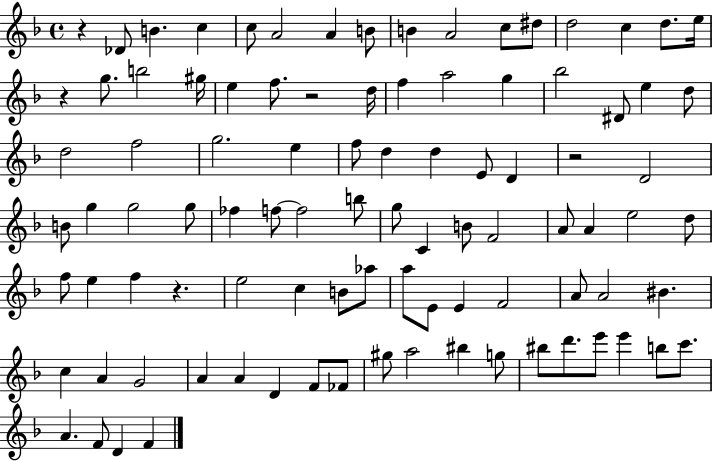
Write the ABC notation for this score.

X:1
T:
M:C
L:1/8
K:F
z2 _D =B3 c2 | c A4 A2 =B | =B2 A4 c ^d | d4 c2 d3/2 e/2 |
z2 g3/2 =b4 ^g/2 | e2 f3/2 z4 d/2 | f2 a4 g2 | b4 ^D e2 =d |
d4 f4 | g6 e2 | f d2 d2 E D2 | z4 D4 |
=B g2 g4 g | _f2 =f- =f4 =b | g C2 =B F4 | A A2 e4 d |
f e2 f2 z3 | e4 c2 =B _a | a E E2 F4 | A A4 ^B3 |
c2 A2 G4 | A2 A2 D2 F _F | ^g a4 ^b2 =g | ^b d'3/2 e' e'2 =b c'3/2 |
A3 F D2 F2 |]